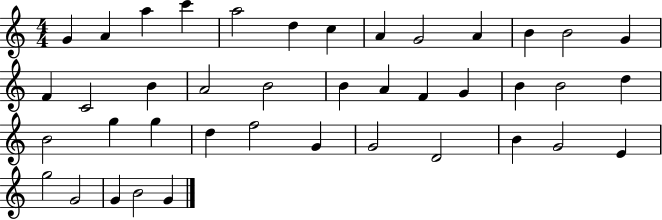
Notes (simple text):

G4/q A4/q A5/q C6/q A5/h D5/q C5/q A4/q G4/h A4/q B4/q B4/h G4/q F4/q C4/h B4/q A4/h B4/h B4/q A4/q F4/q G4/q B4/q B4/h D5/q B4/h G5/q G5/q D5/q F5/h G4/q G4/h D4/h B4/q G4/h E4/q G5/h G4/h G4/q B4/h G4/q